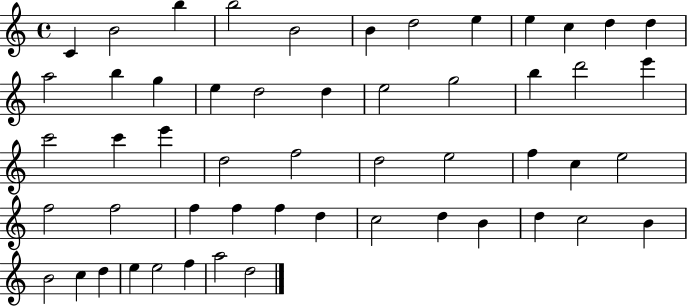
X:1
T:
M:C
L:1/8
K:C
C2 B4 b2 | b4 B4 | B2 d4 e2 | e2 c2 d2 d2 |
a4 b2 g2 | e2 d4 d2 | e4 g4 | b2 d'4 e'2 |
c'4 c'2 e'2 | d4 f4 | d4 e4 | f2 c2 e4 |
f4 f4 | f2 f2 f2 d2 | c4 d2 B2 | d2 c4 B2 |
B4 c2 d2 | e2 e4 f2 | a4 d4 |]